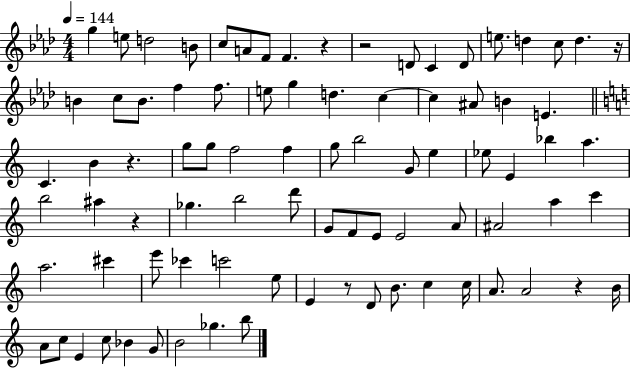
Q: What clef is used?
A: treble